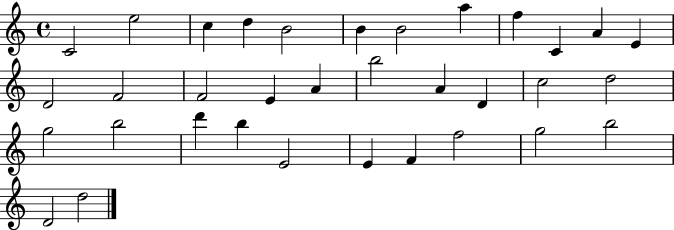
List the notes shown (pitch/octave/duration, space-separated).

C4/h E5/h C5/q D5/q B4/h B4/q B4/h A5/q F5/q C4/q A4/q E4/q D4/h F4/h F4/h E4/q A4/q B5/h A4/q D4/q C5/h D5/h G5/h B5/h D6/q B5/q E4/h E4/q F4/q F5/h G5/h B5/h D4/h D5/h